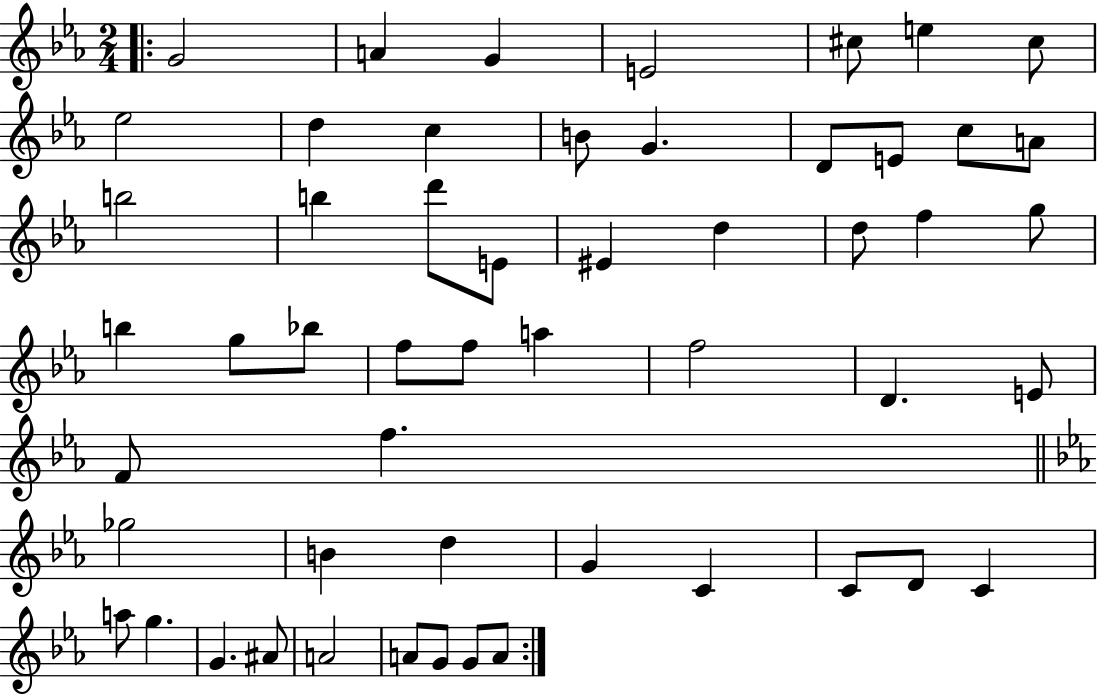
{
  \clef treble
  \numericTimeSignature
  \time 2/4
  \key ees \major
  \repeat volta 2 { \bar ".|:" g'2 | a'4 g'4 | e'2 | cis''8 e''4 cis''8 | \break ees''2 | d''4 c''4 | b'8 g'4. | d'8 e'8 c''8 a'8 | \break b''2 | b''4 d'''8 e'8 | eis'4 d''4 | d''8 f''4 g''8 | \break b''4 g''8 bes''8 | f''8 f''8 a''4 | f''2 | d'4. e'8 | \break f'8 f''4. | \bar "||" \break \key c \minor ges''2 | b'4 d''4 | g'4 c'4 | c'8 d'8 c'4 | \break a''8 g''4. | g'4. ais'8 | a'2 | a'8 g'8 g'8 a'8 | \break }
}